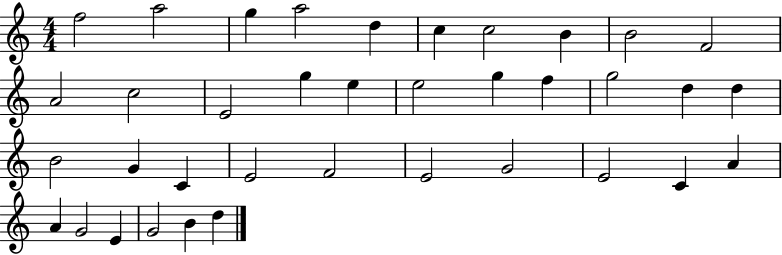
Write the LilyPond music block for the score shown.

{
  \clef treble
  \numericTimeSignature
  \time 4/4
  \key c \major
  f''2 a''2 | g''4 a''2 d''4 | c''4 c''2 b'4 | b'2 f'2 | \break a'2 c''2 | e'2 g''4 e''4 | e''2 g''4 f''4 | g''2 d''4 d''4 | \break b'2 g'4 c'4 | e'2 f'2 | e'2 g'2 | e'2 c'4 a'4 | \break a'4 g'2 e'4 | g'2 b'4 d''4 | \bar "|."
}